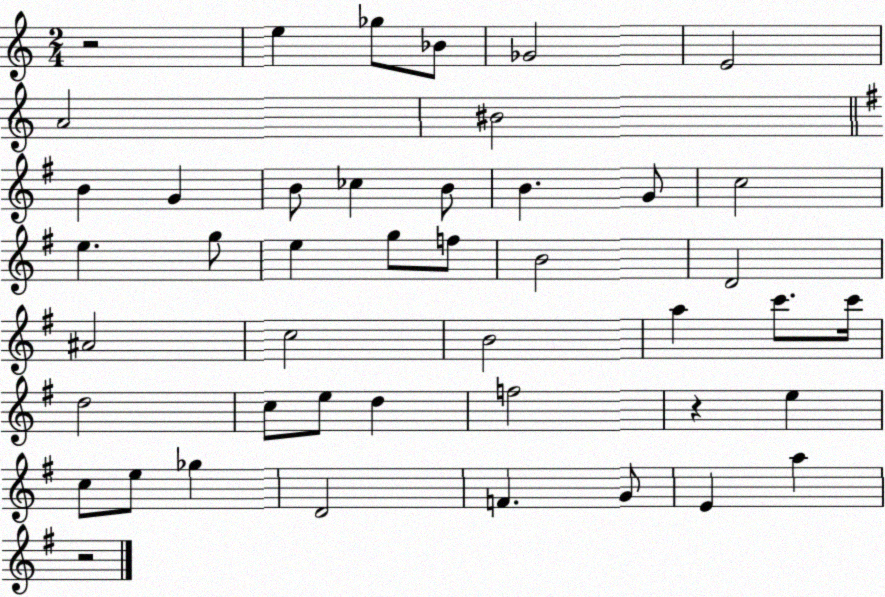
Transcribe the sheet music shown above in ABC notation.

X:1
T:
M:2/4
L:1/8
K:C
z4 | e2 _g _B | _G4 | E4 |
A4 | ^B4 ||
K:Em
B2 G2 | B _c2 B | B3 G | c4 |
e3 g | e2 g =f | B4 | D4 |
^A4 | c4 | B4 | a2 c'3/2 c'/2 |
d4 | c e d2 | =f4 | z2 e2 |
c e _g2 | D4 | =F3 G | E2 a2 |
z4 |]